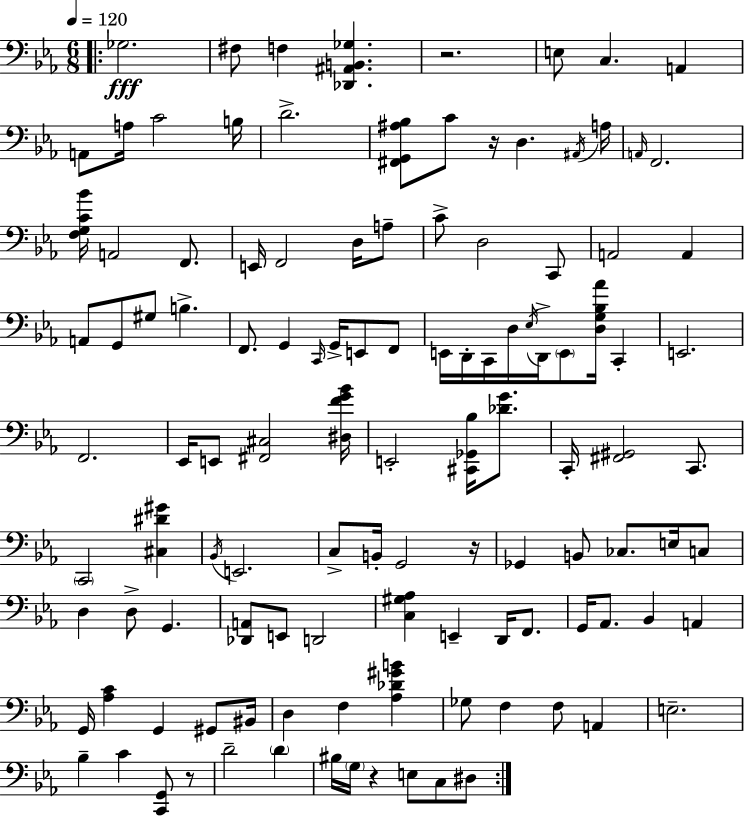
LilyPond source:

{
  \clef bass
  \numericTimeSignature
  \time 6/8
  \key ees \major
  \tempo 4 = 120
  \repeat volta 2 { \bar ".|:" ges2.\fff | fis8 f4 <des, ais, b, ges>4. | r2. | e8 c4. a,4 | \break a,8 a16 c'2 b16 | d'2.-> | <fis, g, ais bes>8 c'8 r16 d4. \acciaccatura { ais,16 } a16 | \grace { a,16 } f,2. | \break <f g c' bes'>16 a,2 f,8. | e,16 f,2 d16 a8-- | c'8-> d2 c,8 | a,2 a,4 | \break a,8 g,8 gis8 b4.-> | f,8. g,4 \grace { c,16 } g,16-> e,8 f,8 | e,16 d,16-. c,16 d16 \acciaccatura { ees16 } d,16-> \parenthesize e,8 <d g bes aes'>16 c,4-. | e,2. | \break f,2. | ees,16 e,8 <fis, cis>2 <dis f' g' bes'>16 | e,2-. <cis, ges, bes>16 <des' g'>8. | c,16-. <fis, gis,>2 c,8. | \break \parenthesize c,2 <cis dis' gis'>4 | \acciaccatura { bes,16 } e,2. | c8-> b,16-. g,2 r16 | ges,4 b,8 ces8. e16 c8 | \break d4 d8-> g,4. | <des, a,>8 e,8 d,2 | <c gis aes>4 e,4-- d,16 f,8. | g,16 aes,8. bes,4 a,4 | \break g,16 <aes c'>4 g,4 gis,8 bis,16 | d4 f4 <aes des' gis' b'>4 | ges8 f4 f8 a,4 | e2.-- | \break bes4-- c'4 <c, g,>8 r8 | d'2-- \parenthesize d'4 | bis16 \parenthesize g16 r4 e8 c8 dis8 | }
}